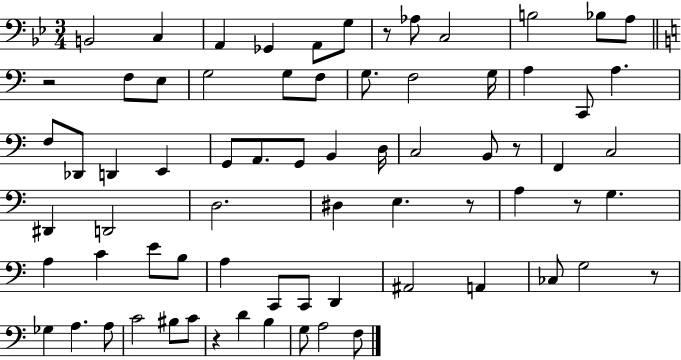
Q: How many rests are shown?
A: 7